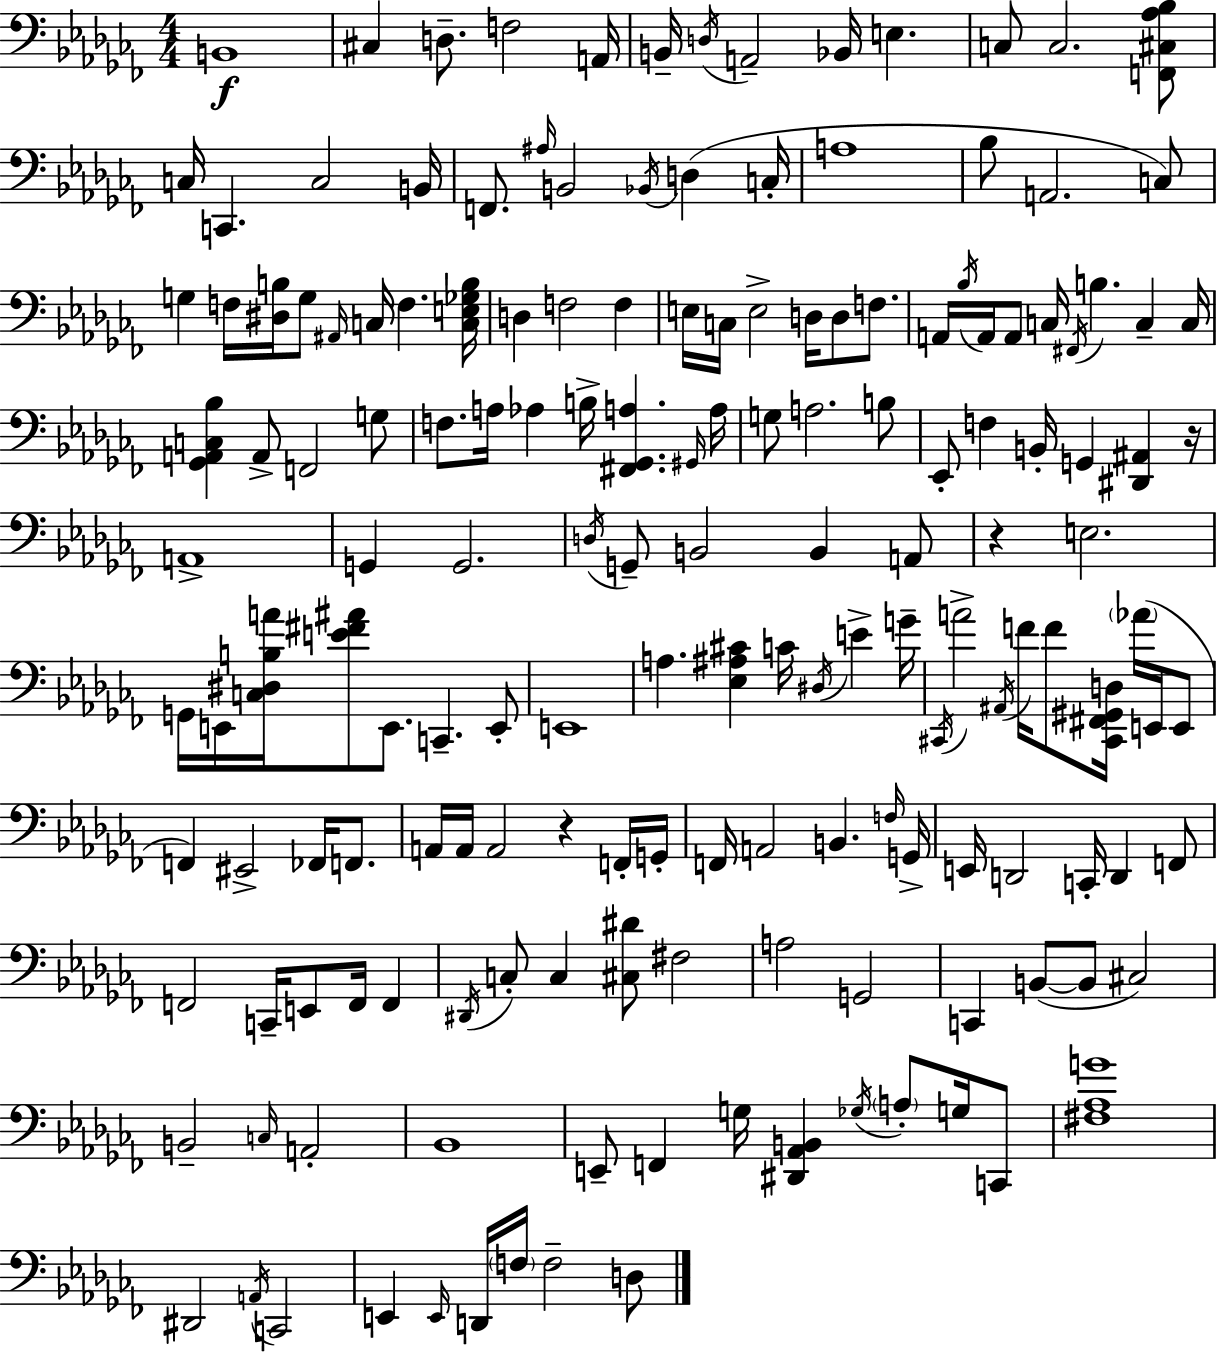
B2/w C#3/q D3/e. F3/h A2/s B2/s {D3/s} A2/h Bb2/s E3/q. C3/e C3/h. [F2,C#3,Ab3,Bb3]/e C3/s C2/q. C3/h B2/s F2/e. {A#3/s} B2/h {Bb2/s} D3/q C3/s A3/w Bb3/e A2/h. C3/e G3/q F3/s [D#3,B3]/s G3/e {A#2/s} C3/s F3/q. [C3,E3,Gb3,B3]/s D3/q F3/h F3/q E3/s C3/s E3/h D3/s D3/e F3/e. A2/s {Bb3/s} A2/s A2/e C3/s {F#2/s} B3/q. C3/q C3/s [Gb2,A2,C3,Bb3]/q A2/e F2/h G3/e F3/e. A3/s Ab3/q B3/s [F#2,Gb2,A3]/q. {G#2/s} A3/s G3/e A3/h. B3/e Eb2/e F3/q B2/s G2/q [D#2,A#2]/q R/s A2/w G2/q G2/h. {D3/s} G2/e B2/h B2/q A2/e R/q E3/h. G2/s E2/s [C3,D#3,B3,A4]/s [E4,F#4,A#4]/e E2/e. C2/q. E2/e E2/w A3/q. [Eb3,A#3,C#4]/q C4/s {D#3/s} E4/q G4/s {C#2/s} A4/h {A#2/s} F4/s F4/e [C#2,F#2,G#2,D3]/s Ab4/s E2/s E2/e F2/q E#2/h Fb2/s F2/e. A2/s A2/s A2/h R/q F2/s G2/s F2/s A2/h B2/q. {F3/s} G2/s E2/s D2/h C2/s D2/q F2/e F2/h C2/s E2/e F2/s F2/q {D#2/s} C3/e C3/q [C#3,D#4]/e F#3/h A3/h G2/h C2/q B2/e B2/e C#3/h B2/h {C3/s} A2/h Bb2/w E2/e F2/q G3/s [D#2,Ab2,B2]/q {Gb3/s} A3/e G3/s C2/e [F#3,Ab3,G4]/w D#2/h {A2/s} C2/h E2/q {E2/s} D2/s F3/s F3/h D3/e